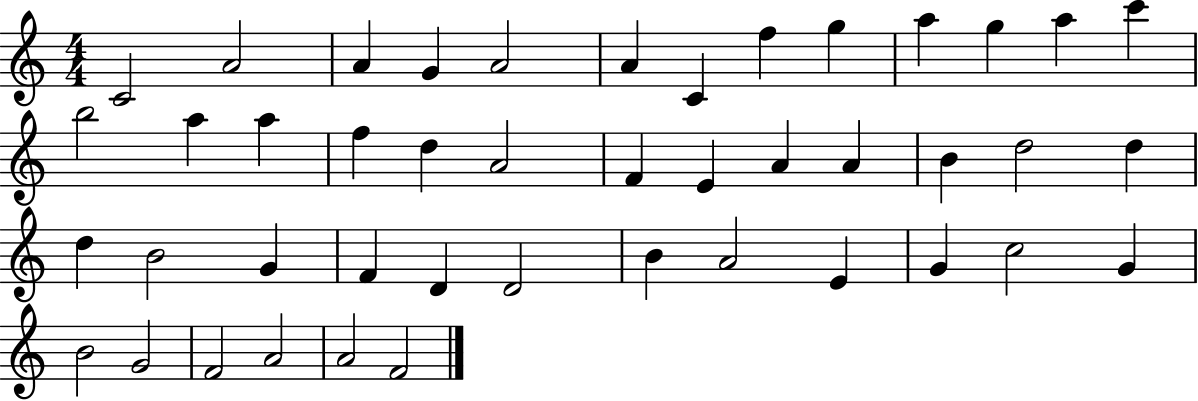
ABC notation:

X:1
T:
M:4/4
L:1/8
K:C
C4 A4 | A2 G2 A4 | A2 C2 f2 g2 | a2 g2 a2 c'2 |
b4 a2 a2 | f2 d2 A4 | F2 E2 A2 A2 | B2 d4 d2 |
d2 B4 G2 | F2 D2 D4 | B2 A4 E2 | G2 c4 G2 |
B4 G4 | F4 A4 | A4 F4 |]